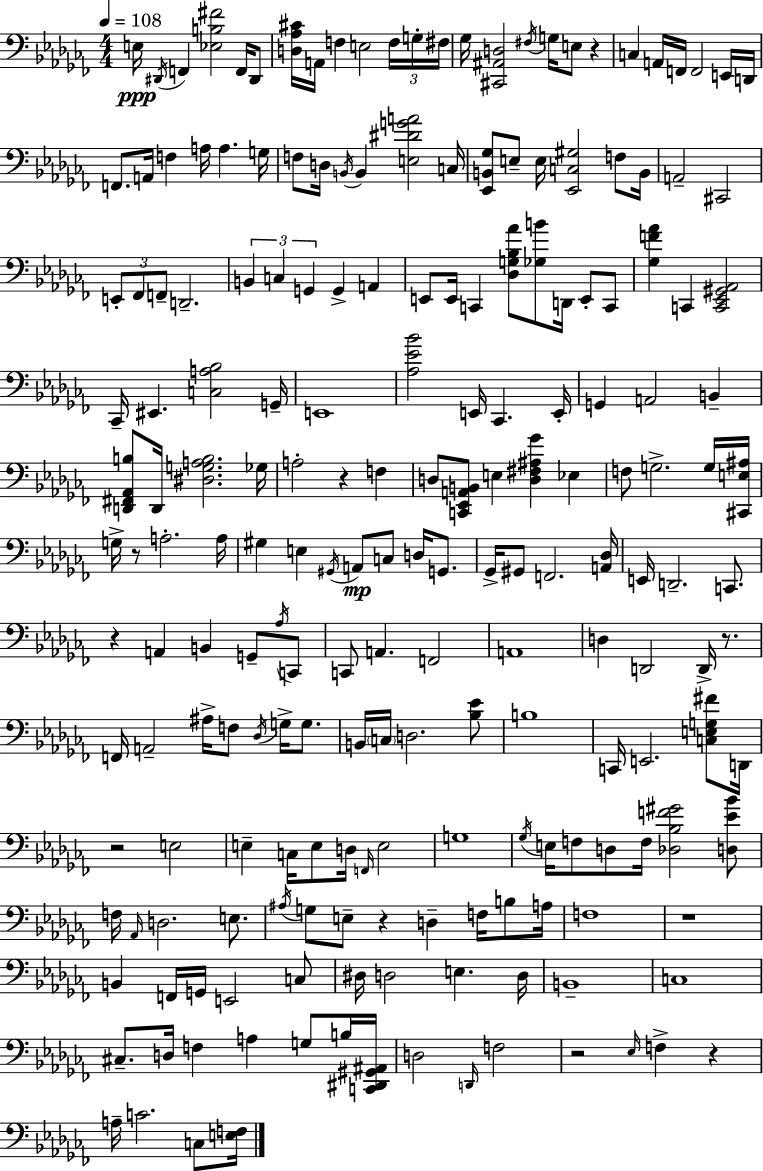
E3/s {D#2/s} F2/q [Eb3,B3,F#4]/h F2/s D#2/e [D3,Ab3,C#4]/s A2/s F3/q E3/h 3(F3/s G3/s F#3/s) Gb3/s [C#2,A#2,D3]/h {F#3/s} G3/s E3/e R/q C3/q A2/s F2/s F2/h E2/s D2/s F2/e. A2/s F3/q A3/s A3/q. G3/s F3/e D3/s {B2/s} B2/q [E3,D#4,G4,A4]/h C3/s [Eb2,B2,Gb3]/e E3/e E3/s [Eb2,C3,G#3]/h F3/e B2/s A2/h C#2/h 3(E2/e Fb2/e F2/e) D2/h. 3(B2/q C3/q G2/q) G2/q A2/q E2/e E2/s C2/q [Db3,G3,Bb3,Ab4]/e [Gb3,B4]/e D2/s E2/e C2/e [Gb3,F4,Ab4]/q C2/q [C2,Eb2,G#2,Ab2]/h Cb2/s E#2/q. [C3,A3,Bb3]/h G2/s E2/w [Ab3,Eb4,Bb4]/h E2/s Cb2/q. E2/s G2/q A2/h B2/q [D2,F#2,Ab2,B3]/e D2/s [D#3,G3,A3,B3]/h. Gb3/s A3/h R/q F3/q D3/e [C2,Eb2,A2,B2]/e E3/q [D3,F#3,A#3,Gb4]/q Eb3/q F3/e G3/h. G3/s [C#2,E3,A#3]/s G3/s R/e A3/h. A3/s G#3/q E3/q {G#2/s} A2/e C3/e D3/s G2/e. Gb2/s G#2/e F2/h. [A2,Db3]/s E2/s D2/h. C2/e. R/q A2/q B2/q G2/e {Ab3/s} C2/e C2/e A2/q. F2/h A2/w D3/q D2/h D2/s R/e. F2/s A2/h A#3/s F3/e {Db3/s} G3/s G3/e. B2/s C3/s D3/h. [Bb3,Eb4]/e B3/w C2/s E2/h. [C3,E3,G3,F#4]/e D2/s R/h E3/h E3/q C3/s E3/e D3/s {F2/s} E3/h G3/w {Gb3/s} E3/s F3/e D3/e F3/s [Db3,Bb3,F4,G#4]/h [D3,Eb4,Bb4]/e F3/s {Ab2/s} D3/h. E3/e. {A#3/s} G3/e E3/e R/q D3/q F3/s B3/e A3/s F3/w R/w B2/q F2/s G2/s E2/h C3/e D#3/s D3/h E3/q. D3/s B2/w C3/w C#3/e. D3/s F3/q A3/q G3/e B3/s [C2,D#2,G#2,A#2]/s D3/h {D2/s} F3/h R/h {Eb3/s} F3/q R/q A3/s C4/h. C3/e [E3,F3]/s